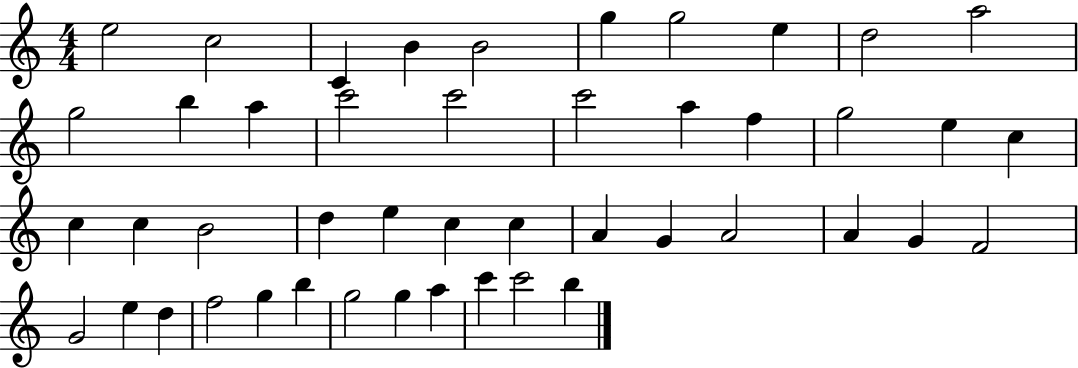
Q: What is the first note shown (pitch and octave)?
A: E5